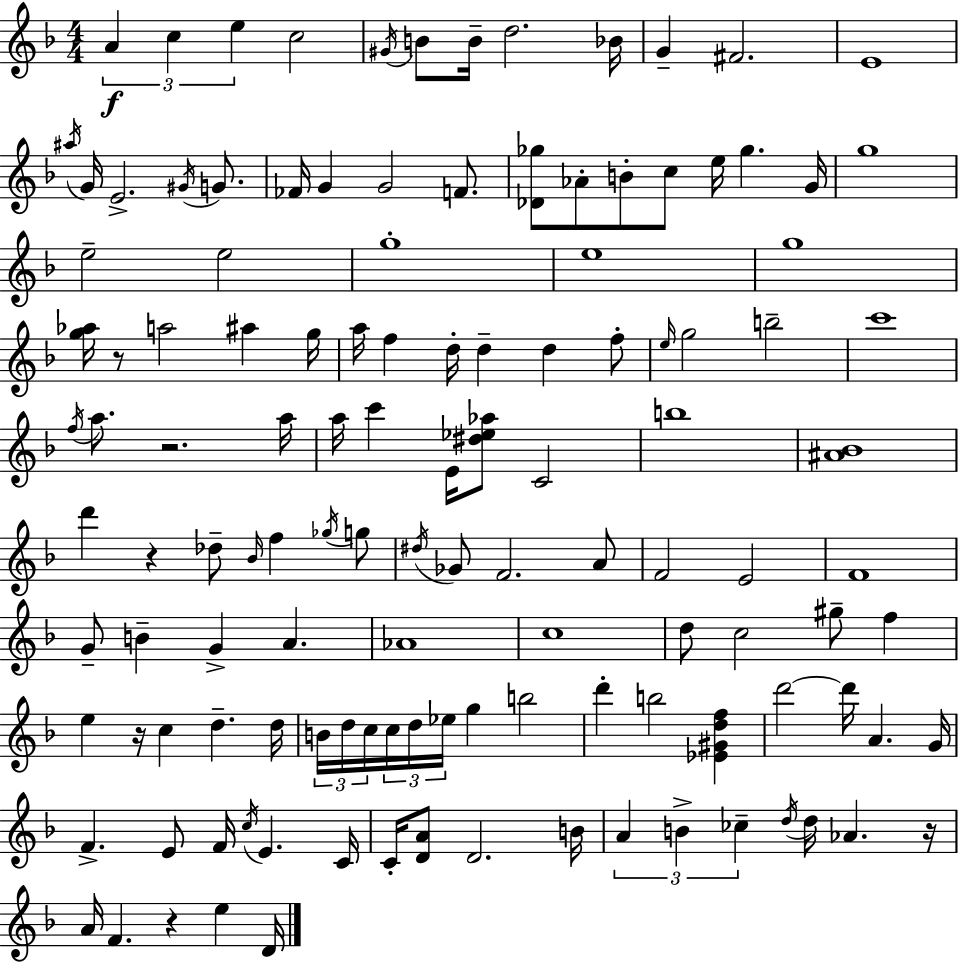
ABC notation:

X:1
T:
M:4/4
L:1/8
K:F
(3!f!A2 c2 e2 c4 | {/^G/2} =B !tenuto!=B/2 d6 _B/2 | !tenuto!G2 ^F6 | E8 |
{/^a/2} G/2 !accent!E6 {/^G/2} =G3/2 | _F/2 G2 G4 =F3/2 | [_D_g] ._A .=B c e/2 _g3 =G/2 | g8 |
!tenuto!e4 e4 | .g8 | e8 | g8 |
[g_a]/2 z =a4 ^a2 g/2 | a/2 f2 .d/2 !tenuto!d2 d2 .f | {e/2} g4 !tenuto!=b4 | c'8 |
{/f/2} a3/2 z6 a/2 | a/2 c'2 E/2 [^d_e_a] C4 | =b8 | [^AB]8 |
d'2 z2 !tenuto!_d {B/2} f2 {/_g/2} =g | {/^d/2} _G F6 A | F4 E4 | F8 |
!tenuto!G !tenuto!=B2 !accent!G2 A3 | _A8 | c8 | d c4 !tenuto!^g f2 |
e2 z/2 c2 !tenuto!d3 d/2 | (3=B/2 d/2 c/2 (3c/2 d/2 _e/2 g2 =b4 | .d'2 =b4 [_E^Gdf]2 | d'4- d'/2 A3 G/2 |
!accent!F3 E F/2 {/c/2} E3 C/2 | .C/2 [DA] D6 =B/2 | (3A2 !accent!=B2 !tenuto!_c2 {/d/2} d/2 _A3 z/2 | A/2 F3 z2 e2 D/2 |]